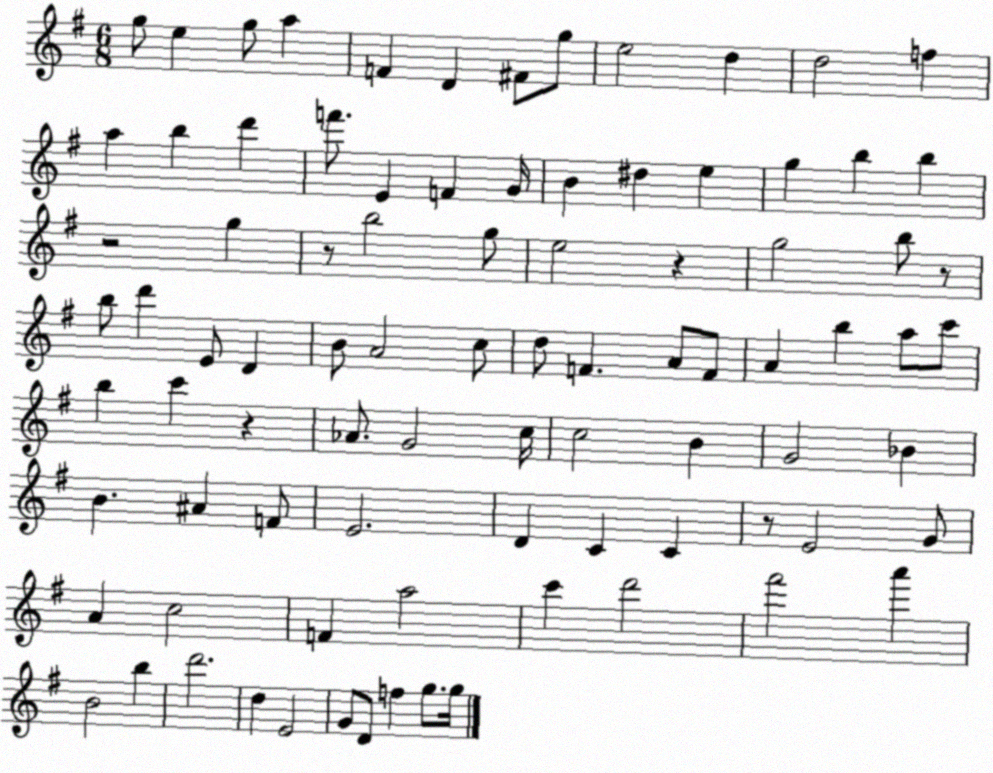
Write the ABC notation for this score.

X:1
T:
M:6/8
L:1/8
K:G
g e2 g a2 | =F2 D2 ^F g | e4 d2 | d4 =f2 |
a2 b2 d'2 | =f'3/2 E2 =F2 G/2 | B2 ^d2 e2 | g2 b2 b2 |
z4 g2 | z b4 g | e4 z2 | g4 b z |
b d'2 E D2 | B A4 c | d =F3 A =F | A2 b2 a c' |
b2 c'2 z2 | _A3/2 G4 c/2 | c4 B2 | G4 _B2 |
B3 ^A2 =F | E6 | D2 C2 C2 | z E4 G |
A2 c4 | =F2 a4 | c'2 d'4 | f'4 a'2 |
B4 b2 | d'6 | d2 E4 | G D =f2 g3/2 g/2 |]